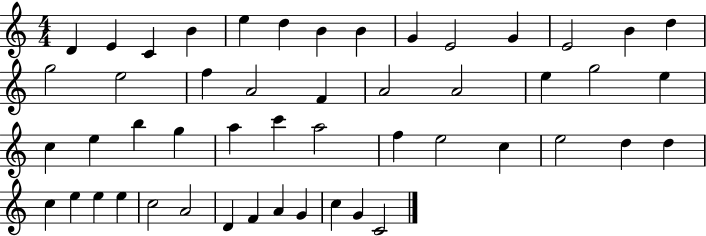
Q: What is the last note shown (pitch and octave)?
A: C4